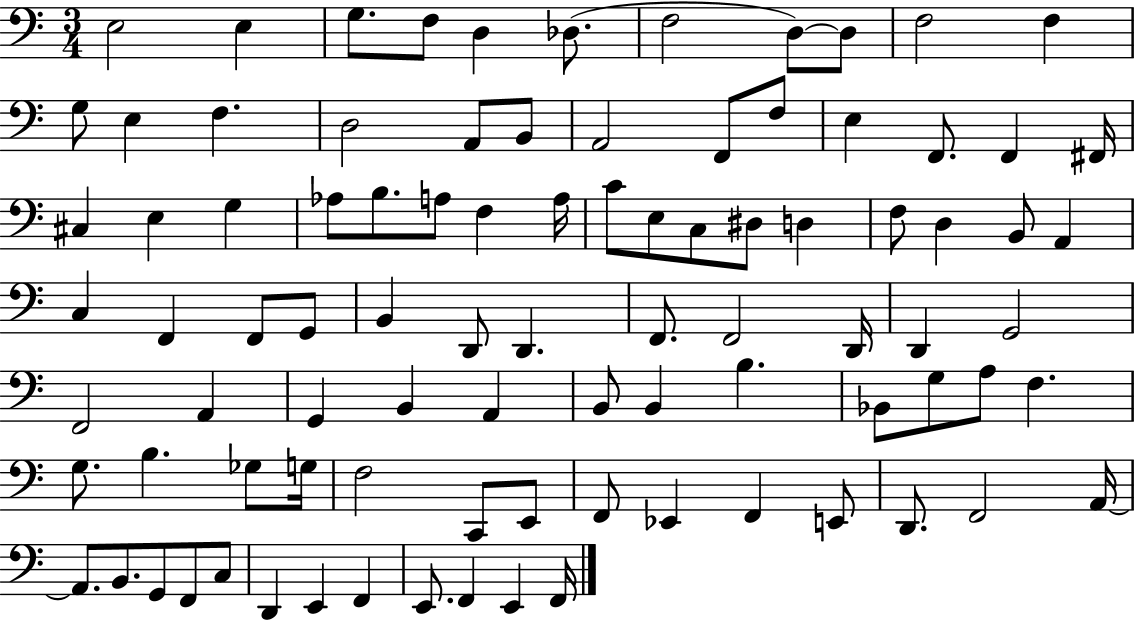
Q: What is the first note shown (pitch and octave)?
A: E3